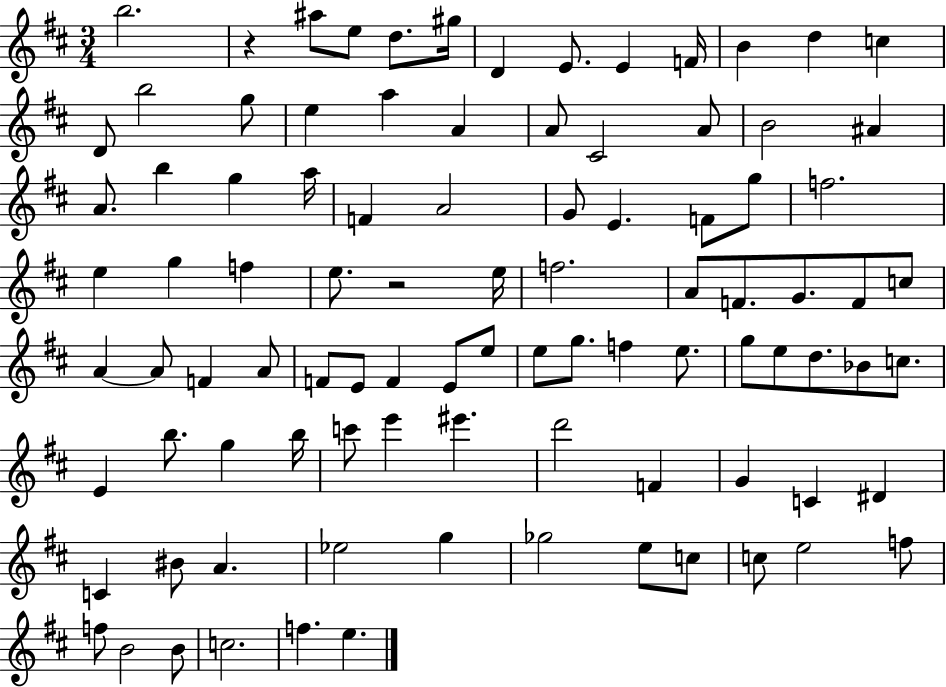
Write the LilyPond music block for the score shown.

{
  \clef treble
  \numericTimeSignature
  \time 3/4
  \key d \major
  b''2. | r4 ais''8 e''8 d''8. gis''16 | d'4 e'8. e'4 f'16 | b'4 d''4 c''4 | \break d'8 b''2 g''8 | e''4 a''4 a'4 | a'8 cis'2 a'8 | b'2 ais'4 | \break a'8. b''4 g''4 a''16 | f'4 a'2 | g'8 e'4. f'8 g''8 | f''2. | \break e''4 g''4 f''4 | e''8. r2 e''16 | f''2. | a'8 f'8. g'8. f'8 c''8 | \break a'4~ a'8 f'4 a'8 | f'8 e'8 f'4 e'8 e''8 | e''8 g''8. f''4 e''8. | g''8 e''8 d''8. bes'8 c''8. | \break e'4 b''8. g''4 b''16 | c'''8 e'''4 eis'''4. | d'''2 f'4 | g'4 c'4 dis'4 | \break c'4 bis'8 a'4. | ees''2 g''4 | ges''2 e''8 c''8 | c''8 e''2 f''8 | \break f''8 b'2 b'8 | c''2. | f''4. e''4. | \bar "|."
}